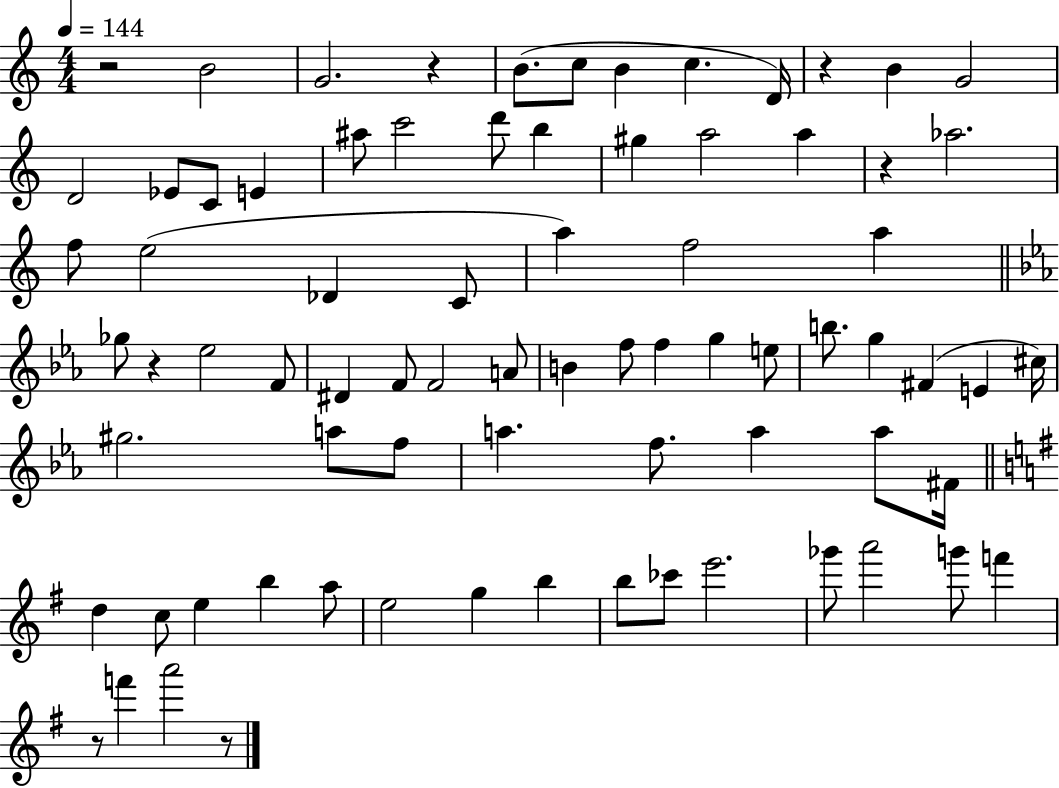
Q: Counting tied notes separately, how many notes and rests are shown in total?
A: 77